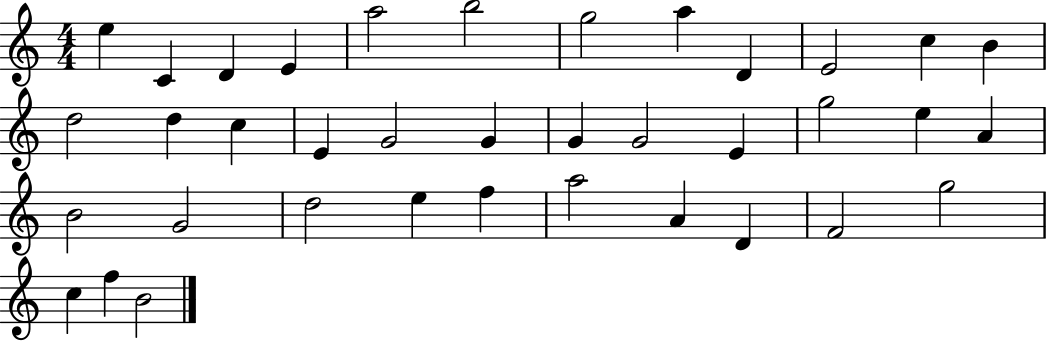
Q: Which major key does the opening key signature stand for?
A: C major